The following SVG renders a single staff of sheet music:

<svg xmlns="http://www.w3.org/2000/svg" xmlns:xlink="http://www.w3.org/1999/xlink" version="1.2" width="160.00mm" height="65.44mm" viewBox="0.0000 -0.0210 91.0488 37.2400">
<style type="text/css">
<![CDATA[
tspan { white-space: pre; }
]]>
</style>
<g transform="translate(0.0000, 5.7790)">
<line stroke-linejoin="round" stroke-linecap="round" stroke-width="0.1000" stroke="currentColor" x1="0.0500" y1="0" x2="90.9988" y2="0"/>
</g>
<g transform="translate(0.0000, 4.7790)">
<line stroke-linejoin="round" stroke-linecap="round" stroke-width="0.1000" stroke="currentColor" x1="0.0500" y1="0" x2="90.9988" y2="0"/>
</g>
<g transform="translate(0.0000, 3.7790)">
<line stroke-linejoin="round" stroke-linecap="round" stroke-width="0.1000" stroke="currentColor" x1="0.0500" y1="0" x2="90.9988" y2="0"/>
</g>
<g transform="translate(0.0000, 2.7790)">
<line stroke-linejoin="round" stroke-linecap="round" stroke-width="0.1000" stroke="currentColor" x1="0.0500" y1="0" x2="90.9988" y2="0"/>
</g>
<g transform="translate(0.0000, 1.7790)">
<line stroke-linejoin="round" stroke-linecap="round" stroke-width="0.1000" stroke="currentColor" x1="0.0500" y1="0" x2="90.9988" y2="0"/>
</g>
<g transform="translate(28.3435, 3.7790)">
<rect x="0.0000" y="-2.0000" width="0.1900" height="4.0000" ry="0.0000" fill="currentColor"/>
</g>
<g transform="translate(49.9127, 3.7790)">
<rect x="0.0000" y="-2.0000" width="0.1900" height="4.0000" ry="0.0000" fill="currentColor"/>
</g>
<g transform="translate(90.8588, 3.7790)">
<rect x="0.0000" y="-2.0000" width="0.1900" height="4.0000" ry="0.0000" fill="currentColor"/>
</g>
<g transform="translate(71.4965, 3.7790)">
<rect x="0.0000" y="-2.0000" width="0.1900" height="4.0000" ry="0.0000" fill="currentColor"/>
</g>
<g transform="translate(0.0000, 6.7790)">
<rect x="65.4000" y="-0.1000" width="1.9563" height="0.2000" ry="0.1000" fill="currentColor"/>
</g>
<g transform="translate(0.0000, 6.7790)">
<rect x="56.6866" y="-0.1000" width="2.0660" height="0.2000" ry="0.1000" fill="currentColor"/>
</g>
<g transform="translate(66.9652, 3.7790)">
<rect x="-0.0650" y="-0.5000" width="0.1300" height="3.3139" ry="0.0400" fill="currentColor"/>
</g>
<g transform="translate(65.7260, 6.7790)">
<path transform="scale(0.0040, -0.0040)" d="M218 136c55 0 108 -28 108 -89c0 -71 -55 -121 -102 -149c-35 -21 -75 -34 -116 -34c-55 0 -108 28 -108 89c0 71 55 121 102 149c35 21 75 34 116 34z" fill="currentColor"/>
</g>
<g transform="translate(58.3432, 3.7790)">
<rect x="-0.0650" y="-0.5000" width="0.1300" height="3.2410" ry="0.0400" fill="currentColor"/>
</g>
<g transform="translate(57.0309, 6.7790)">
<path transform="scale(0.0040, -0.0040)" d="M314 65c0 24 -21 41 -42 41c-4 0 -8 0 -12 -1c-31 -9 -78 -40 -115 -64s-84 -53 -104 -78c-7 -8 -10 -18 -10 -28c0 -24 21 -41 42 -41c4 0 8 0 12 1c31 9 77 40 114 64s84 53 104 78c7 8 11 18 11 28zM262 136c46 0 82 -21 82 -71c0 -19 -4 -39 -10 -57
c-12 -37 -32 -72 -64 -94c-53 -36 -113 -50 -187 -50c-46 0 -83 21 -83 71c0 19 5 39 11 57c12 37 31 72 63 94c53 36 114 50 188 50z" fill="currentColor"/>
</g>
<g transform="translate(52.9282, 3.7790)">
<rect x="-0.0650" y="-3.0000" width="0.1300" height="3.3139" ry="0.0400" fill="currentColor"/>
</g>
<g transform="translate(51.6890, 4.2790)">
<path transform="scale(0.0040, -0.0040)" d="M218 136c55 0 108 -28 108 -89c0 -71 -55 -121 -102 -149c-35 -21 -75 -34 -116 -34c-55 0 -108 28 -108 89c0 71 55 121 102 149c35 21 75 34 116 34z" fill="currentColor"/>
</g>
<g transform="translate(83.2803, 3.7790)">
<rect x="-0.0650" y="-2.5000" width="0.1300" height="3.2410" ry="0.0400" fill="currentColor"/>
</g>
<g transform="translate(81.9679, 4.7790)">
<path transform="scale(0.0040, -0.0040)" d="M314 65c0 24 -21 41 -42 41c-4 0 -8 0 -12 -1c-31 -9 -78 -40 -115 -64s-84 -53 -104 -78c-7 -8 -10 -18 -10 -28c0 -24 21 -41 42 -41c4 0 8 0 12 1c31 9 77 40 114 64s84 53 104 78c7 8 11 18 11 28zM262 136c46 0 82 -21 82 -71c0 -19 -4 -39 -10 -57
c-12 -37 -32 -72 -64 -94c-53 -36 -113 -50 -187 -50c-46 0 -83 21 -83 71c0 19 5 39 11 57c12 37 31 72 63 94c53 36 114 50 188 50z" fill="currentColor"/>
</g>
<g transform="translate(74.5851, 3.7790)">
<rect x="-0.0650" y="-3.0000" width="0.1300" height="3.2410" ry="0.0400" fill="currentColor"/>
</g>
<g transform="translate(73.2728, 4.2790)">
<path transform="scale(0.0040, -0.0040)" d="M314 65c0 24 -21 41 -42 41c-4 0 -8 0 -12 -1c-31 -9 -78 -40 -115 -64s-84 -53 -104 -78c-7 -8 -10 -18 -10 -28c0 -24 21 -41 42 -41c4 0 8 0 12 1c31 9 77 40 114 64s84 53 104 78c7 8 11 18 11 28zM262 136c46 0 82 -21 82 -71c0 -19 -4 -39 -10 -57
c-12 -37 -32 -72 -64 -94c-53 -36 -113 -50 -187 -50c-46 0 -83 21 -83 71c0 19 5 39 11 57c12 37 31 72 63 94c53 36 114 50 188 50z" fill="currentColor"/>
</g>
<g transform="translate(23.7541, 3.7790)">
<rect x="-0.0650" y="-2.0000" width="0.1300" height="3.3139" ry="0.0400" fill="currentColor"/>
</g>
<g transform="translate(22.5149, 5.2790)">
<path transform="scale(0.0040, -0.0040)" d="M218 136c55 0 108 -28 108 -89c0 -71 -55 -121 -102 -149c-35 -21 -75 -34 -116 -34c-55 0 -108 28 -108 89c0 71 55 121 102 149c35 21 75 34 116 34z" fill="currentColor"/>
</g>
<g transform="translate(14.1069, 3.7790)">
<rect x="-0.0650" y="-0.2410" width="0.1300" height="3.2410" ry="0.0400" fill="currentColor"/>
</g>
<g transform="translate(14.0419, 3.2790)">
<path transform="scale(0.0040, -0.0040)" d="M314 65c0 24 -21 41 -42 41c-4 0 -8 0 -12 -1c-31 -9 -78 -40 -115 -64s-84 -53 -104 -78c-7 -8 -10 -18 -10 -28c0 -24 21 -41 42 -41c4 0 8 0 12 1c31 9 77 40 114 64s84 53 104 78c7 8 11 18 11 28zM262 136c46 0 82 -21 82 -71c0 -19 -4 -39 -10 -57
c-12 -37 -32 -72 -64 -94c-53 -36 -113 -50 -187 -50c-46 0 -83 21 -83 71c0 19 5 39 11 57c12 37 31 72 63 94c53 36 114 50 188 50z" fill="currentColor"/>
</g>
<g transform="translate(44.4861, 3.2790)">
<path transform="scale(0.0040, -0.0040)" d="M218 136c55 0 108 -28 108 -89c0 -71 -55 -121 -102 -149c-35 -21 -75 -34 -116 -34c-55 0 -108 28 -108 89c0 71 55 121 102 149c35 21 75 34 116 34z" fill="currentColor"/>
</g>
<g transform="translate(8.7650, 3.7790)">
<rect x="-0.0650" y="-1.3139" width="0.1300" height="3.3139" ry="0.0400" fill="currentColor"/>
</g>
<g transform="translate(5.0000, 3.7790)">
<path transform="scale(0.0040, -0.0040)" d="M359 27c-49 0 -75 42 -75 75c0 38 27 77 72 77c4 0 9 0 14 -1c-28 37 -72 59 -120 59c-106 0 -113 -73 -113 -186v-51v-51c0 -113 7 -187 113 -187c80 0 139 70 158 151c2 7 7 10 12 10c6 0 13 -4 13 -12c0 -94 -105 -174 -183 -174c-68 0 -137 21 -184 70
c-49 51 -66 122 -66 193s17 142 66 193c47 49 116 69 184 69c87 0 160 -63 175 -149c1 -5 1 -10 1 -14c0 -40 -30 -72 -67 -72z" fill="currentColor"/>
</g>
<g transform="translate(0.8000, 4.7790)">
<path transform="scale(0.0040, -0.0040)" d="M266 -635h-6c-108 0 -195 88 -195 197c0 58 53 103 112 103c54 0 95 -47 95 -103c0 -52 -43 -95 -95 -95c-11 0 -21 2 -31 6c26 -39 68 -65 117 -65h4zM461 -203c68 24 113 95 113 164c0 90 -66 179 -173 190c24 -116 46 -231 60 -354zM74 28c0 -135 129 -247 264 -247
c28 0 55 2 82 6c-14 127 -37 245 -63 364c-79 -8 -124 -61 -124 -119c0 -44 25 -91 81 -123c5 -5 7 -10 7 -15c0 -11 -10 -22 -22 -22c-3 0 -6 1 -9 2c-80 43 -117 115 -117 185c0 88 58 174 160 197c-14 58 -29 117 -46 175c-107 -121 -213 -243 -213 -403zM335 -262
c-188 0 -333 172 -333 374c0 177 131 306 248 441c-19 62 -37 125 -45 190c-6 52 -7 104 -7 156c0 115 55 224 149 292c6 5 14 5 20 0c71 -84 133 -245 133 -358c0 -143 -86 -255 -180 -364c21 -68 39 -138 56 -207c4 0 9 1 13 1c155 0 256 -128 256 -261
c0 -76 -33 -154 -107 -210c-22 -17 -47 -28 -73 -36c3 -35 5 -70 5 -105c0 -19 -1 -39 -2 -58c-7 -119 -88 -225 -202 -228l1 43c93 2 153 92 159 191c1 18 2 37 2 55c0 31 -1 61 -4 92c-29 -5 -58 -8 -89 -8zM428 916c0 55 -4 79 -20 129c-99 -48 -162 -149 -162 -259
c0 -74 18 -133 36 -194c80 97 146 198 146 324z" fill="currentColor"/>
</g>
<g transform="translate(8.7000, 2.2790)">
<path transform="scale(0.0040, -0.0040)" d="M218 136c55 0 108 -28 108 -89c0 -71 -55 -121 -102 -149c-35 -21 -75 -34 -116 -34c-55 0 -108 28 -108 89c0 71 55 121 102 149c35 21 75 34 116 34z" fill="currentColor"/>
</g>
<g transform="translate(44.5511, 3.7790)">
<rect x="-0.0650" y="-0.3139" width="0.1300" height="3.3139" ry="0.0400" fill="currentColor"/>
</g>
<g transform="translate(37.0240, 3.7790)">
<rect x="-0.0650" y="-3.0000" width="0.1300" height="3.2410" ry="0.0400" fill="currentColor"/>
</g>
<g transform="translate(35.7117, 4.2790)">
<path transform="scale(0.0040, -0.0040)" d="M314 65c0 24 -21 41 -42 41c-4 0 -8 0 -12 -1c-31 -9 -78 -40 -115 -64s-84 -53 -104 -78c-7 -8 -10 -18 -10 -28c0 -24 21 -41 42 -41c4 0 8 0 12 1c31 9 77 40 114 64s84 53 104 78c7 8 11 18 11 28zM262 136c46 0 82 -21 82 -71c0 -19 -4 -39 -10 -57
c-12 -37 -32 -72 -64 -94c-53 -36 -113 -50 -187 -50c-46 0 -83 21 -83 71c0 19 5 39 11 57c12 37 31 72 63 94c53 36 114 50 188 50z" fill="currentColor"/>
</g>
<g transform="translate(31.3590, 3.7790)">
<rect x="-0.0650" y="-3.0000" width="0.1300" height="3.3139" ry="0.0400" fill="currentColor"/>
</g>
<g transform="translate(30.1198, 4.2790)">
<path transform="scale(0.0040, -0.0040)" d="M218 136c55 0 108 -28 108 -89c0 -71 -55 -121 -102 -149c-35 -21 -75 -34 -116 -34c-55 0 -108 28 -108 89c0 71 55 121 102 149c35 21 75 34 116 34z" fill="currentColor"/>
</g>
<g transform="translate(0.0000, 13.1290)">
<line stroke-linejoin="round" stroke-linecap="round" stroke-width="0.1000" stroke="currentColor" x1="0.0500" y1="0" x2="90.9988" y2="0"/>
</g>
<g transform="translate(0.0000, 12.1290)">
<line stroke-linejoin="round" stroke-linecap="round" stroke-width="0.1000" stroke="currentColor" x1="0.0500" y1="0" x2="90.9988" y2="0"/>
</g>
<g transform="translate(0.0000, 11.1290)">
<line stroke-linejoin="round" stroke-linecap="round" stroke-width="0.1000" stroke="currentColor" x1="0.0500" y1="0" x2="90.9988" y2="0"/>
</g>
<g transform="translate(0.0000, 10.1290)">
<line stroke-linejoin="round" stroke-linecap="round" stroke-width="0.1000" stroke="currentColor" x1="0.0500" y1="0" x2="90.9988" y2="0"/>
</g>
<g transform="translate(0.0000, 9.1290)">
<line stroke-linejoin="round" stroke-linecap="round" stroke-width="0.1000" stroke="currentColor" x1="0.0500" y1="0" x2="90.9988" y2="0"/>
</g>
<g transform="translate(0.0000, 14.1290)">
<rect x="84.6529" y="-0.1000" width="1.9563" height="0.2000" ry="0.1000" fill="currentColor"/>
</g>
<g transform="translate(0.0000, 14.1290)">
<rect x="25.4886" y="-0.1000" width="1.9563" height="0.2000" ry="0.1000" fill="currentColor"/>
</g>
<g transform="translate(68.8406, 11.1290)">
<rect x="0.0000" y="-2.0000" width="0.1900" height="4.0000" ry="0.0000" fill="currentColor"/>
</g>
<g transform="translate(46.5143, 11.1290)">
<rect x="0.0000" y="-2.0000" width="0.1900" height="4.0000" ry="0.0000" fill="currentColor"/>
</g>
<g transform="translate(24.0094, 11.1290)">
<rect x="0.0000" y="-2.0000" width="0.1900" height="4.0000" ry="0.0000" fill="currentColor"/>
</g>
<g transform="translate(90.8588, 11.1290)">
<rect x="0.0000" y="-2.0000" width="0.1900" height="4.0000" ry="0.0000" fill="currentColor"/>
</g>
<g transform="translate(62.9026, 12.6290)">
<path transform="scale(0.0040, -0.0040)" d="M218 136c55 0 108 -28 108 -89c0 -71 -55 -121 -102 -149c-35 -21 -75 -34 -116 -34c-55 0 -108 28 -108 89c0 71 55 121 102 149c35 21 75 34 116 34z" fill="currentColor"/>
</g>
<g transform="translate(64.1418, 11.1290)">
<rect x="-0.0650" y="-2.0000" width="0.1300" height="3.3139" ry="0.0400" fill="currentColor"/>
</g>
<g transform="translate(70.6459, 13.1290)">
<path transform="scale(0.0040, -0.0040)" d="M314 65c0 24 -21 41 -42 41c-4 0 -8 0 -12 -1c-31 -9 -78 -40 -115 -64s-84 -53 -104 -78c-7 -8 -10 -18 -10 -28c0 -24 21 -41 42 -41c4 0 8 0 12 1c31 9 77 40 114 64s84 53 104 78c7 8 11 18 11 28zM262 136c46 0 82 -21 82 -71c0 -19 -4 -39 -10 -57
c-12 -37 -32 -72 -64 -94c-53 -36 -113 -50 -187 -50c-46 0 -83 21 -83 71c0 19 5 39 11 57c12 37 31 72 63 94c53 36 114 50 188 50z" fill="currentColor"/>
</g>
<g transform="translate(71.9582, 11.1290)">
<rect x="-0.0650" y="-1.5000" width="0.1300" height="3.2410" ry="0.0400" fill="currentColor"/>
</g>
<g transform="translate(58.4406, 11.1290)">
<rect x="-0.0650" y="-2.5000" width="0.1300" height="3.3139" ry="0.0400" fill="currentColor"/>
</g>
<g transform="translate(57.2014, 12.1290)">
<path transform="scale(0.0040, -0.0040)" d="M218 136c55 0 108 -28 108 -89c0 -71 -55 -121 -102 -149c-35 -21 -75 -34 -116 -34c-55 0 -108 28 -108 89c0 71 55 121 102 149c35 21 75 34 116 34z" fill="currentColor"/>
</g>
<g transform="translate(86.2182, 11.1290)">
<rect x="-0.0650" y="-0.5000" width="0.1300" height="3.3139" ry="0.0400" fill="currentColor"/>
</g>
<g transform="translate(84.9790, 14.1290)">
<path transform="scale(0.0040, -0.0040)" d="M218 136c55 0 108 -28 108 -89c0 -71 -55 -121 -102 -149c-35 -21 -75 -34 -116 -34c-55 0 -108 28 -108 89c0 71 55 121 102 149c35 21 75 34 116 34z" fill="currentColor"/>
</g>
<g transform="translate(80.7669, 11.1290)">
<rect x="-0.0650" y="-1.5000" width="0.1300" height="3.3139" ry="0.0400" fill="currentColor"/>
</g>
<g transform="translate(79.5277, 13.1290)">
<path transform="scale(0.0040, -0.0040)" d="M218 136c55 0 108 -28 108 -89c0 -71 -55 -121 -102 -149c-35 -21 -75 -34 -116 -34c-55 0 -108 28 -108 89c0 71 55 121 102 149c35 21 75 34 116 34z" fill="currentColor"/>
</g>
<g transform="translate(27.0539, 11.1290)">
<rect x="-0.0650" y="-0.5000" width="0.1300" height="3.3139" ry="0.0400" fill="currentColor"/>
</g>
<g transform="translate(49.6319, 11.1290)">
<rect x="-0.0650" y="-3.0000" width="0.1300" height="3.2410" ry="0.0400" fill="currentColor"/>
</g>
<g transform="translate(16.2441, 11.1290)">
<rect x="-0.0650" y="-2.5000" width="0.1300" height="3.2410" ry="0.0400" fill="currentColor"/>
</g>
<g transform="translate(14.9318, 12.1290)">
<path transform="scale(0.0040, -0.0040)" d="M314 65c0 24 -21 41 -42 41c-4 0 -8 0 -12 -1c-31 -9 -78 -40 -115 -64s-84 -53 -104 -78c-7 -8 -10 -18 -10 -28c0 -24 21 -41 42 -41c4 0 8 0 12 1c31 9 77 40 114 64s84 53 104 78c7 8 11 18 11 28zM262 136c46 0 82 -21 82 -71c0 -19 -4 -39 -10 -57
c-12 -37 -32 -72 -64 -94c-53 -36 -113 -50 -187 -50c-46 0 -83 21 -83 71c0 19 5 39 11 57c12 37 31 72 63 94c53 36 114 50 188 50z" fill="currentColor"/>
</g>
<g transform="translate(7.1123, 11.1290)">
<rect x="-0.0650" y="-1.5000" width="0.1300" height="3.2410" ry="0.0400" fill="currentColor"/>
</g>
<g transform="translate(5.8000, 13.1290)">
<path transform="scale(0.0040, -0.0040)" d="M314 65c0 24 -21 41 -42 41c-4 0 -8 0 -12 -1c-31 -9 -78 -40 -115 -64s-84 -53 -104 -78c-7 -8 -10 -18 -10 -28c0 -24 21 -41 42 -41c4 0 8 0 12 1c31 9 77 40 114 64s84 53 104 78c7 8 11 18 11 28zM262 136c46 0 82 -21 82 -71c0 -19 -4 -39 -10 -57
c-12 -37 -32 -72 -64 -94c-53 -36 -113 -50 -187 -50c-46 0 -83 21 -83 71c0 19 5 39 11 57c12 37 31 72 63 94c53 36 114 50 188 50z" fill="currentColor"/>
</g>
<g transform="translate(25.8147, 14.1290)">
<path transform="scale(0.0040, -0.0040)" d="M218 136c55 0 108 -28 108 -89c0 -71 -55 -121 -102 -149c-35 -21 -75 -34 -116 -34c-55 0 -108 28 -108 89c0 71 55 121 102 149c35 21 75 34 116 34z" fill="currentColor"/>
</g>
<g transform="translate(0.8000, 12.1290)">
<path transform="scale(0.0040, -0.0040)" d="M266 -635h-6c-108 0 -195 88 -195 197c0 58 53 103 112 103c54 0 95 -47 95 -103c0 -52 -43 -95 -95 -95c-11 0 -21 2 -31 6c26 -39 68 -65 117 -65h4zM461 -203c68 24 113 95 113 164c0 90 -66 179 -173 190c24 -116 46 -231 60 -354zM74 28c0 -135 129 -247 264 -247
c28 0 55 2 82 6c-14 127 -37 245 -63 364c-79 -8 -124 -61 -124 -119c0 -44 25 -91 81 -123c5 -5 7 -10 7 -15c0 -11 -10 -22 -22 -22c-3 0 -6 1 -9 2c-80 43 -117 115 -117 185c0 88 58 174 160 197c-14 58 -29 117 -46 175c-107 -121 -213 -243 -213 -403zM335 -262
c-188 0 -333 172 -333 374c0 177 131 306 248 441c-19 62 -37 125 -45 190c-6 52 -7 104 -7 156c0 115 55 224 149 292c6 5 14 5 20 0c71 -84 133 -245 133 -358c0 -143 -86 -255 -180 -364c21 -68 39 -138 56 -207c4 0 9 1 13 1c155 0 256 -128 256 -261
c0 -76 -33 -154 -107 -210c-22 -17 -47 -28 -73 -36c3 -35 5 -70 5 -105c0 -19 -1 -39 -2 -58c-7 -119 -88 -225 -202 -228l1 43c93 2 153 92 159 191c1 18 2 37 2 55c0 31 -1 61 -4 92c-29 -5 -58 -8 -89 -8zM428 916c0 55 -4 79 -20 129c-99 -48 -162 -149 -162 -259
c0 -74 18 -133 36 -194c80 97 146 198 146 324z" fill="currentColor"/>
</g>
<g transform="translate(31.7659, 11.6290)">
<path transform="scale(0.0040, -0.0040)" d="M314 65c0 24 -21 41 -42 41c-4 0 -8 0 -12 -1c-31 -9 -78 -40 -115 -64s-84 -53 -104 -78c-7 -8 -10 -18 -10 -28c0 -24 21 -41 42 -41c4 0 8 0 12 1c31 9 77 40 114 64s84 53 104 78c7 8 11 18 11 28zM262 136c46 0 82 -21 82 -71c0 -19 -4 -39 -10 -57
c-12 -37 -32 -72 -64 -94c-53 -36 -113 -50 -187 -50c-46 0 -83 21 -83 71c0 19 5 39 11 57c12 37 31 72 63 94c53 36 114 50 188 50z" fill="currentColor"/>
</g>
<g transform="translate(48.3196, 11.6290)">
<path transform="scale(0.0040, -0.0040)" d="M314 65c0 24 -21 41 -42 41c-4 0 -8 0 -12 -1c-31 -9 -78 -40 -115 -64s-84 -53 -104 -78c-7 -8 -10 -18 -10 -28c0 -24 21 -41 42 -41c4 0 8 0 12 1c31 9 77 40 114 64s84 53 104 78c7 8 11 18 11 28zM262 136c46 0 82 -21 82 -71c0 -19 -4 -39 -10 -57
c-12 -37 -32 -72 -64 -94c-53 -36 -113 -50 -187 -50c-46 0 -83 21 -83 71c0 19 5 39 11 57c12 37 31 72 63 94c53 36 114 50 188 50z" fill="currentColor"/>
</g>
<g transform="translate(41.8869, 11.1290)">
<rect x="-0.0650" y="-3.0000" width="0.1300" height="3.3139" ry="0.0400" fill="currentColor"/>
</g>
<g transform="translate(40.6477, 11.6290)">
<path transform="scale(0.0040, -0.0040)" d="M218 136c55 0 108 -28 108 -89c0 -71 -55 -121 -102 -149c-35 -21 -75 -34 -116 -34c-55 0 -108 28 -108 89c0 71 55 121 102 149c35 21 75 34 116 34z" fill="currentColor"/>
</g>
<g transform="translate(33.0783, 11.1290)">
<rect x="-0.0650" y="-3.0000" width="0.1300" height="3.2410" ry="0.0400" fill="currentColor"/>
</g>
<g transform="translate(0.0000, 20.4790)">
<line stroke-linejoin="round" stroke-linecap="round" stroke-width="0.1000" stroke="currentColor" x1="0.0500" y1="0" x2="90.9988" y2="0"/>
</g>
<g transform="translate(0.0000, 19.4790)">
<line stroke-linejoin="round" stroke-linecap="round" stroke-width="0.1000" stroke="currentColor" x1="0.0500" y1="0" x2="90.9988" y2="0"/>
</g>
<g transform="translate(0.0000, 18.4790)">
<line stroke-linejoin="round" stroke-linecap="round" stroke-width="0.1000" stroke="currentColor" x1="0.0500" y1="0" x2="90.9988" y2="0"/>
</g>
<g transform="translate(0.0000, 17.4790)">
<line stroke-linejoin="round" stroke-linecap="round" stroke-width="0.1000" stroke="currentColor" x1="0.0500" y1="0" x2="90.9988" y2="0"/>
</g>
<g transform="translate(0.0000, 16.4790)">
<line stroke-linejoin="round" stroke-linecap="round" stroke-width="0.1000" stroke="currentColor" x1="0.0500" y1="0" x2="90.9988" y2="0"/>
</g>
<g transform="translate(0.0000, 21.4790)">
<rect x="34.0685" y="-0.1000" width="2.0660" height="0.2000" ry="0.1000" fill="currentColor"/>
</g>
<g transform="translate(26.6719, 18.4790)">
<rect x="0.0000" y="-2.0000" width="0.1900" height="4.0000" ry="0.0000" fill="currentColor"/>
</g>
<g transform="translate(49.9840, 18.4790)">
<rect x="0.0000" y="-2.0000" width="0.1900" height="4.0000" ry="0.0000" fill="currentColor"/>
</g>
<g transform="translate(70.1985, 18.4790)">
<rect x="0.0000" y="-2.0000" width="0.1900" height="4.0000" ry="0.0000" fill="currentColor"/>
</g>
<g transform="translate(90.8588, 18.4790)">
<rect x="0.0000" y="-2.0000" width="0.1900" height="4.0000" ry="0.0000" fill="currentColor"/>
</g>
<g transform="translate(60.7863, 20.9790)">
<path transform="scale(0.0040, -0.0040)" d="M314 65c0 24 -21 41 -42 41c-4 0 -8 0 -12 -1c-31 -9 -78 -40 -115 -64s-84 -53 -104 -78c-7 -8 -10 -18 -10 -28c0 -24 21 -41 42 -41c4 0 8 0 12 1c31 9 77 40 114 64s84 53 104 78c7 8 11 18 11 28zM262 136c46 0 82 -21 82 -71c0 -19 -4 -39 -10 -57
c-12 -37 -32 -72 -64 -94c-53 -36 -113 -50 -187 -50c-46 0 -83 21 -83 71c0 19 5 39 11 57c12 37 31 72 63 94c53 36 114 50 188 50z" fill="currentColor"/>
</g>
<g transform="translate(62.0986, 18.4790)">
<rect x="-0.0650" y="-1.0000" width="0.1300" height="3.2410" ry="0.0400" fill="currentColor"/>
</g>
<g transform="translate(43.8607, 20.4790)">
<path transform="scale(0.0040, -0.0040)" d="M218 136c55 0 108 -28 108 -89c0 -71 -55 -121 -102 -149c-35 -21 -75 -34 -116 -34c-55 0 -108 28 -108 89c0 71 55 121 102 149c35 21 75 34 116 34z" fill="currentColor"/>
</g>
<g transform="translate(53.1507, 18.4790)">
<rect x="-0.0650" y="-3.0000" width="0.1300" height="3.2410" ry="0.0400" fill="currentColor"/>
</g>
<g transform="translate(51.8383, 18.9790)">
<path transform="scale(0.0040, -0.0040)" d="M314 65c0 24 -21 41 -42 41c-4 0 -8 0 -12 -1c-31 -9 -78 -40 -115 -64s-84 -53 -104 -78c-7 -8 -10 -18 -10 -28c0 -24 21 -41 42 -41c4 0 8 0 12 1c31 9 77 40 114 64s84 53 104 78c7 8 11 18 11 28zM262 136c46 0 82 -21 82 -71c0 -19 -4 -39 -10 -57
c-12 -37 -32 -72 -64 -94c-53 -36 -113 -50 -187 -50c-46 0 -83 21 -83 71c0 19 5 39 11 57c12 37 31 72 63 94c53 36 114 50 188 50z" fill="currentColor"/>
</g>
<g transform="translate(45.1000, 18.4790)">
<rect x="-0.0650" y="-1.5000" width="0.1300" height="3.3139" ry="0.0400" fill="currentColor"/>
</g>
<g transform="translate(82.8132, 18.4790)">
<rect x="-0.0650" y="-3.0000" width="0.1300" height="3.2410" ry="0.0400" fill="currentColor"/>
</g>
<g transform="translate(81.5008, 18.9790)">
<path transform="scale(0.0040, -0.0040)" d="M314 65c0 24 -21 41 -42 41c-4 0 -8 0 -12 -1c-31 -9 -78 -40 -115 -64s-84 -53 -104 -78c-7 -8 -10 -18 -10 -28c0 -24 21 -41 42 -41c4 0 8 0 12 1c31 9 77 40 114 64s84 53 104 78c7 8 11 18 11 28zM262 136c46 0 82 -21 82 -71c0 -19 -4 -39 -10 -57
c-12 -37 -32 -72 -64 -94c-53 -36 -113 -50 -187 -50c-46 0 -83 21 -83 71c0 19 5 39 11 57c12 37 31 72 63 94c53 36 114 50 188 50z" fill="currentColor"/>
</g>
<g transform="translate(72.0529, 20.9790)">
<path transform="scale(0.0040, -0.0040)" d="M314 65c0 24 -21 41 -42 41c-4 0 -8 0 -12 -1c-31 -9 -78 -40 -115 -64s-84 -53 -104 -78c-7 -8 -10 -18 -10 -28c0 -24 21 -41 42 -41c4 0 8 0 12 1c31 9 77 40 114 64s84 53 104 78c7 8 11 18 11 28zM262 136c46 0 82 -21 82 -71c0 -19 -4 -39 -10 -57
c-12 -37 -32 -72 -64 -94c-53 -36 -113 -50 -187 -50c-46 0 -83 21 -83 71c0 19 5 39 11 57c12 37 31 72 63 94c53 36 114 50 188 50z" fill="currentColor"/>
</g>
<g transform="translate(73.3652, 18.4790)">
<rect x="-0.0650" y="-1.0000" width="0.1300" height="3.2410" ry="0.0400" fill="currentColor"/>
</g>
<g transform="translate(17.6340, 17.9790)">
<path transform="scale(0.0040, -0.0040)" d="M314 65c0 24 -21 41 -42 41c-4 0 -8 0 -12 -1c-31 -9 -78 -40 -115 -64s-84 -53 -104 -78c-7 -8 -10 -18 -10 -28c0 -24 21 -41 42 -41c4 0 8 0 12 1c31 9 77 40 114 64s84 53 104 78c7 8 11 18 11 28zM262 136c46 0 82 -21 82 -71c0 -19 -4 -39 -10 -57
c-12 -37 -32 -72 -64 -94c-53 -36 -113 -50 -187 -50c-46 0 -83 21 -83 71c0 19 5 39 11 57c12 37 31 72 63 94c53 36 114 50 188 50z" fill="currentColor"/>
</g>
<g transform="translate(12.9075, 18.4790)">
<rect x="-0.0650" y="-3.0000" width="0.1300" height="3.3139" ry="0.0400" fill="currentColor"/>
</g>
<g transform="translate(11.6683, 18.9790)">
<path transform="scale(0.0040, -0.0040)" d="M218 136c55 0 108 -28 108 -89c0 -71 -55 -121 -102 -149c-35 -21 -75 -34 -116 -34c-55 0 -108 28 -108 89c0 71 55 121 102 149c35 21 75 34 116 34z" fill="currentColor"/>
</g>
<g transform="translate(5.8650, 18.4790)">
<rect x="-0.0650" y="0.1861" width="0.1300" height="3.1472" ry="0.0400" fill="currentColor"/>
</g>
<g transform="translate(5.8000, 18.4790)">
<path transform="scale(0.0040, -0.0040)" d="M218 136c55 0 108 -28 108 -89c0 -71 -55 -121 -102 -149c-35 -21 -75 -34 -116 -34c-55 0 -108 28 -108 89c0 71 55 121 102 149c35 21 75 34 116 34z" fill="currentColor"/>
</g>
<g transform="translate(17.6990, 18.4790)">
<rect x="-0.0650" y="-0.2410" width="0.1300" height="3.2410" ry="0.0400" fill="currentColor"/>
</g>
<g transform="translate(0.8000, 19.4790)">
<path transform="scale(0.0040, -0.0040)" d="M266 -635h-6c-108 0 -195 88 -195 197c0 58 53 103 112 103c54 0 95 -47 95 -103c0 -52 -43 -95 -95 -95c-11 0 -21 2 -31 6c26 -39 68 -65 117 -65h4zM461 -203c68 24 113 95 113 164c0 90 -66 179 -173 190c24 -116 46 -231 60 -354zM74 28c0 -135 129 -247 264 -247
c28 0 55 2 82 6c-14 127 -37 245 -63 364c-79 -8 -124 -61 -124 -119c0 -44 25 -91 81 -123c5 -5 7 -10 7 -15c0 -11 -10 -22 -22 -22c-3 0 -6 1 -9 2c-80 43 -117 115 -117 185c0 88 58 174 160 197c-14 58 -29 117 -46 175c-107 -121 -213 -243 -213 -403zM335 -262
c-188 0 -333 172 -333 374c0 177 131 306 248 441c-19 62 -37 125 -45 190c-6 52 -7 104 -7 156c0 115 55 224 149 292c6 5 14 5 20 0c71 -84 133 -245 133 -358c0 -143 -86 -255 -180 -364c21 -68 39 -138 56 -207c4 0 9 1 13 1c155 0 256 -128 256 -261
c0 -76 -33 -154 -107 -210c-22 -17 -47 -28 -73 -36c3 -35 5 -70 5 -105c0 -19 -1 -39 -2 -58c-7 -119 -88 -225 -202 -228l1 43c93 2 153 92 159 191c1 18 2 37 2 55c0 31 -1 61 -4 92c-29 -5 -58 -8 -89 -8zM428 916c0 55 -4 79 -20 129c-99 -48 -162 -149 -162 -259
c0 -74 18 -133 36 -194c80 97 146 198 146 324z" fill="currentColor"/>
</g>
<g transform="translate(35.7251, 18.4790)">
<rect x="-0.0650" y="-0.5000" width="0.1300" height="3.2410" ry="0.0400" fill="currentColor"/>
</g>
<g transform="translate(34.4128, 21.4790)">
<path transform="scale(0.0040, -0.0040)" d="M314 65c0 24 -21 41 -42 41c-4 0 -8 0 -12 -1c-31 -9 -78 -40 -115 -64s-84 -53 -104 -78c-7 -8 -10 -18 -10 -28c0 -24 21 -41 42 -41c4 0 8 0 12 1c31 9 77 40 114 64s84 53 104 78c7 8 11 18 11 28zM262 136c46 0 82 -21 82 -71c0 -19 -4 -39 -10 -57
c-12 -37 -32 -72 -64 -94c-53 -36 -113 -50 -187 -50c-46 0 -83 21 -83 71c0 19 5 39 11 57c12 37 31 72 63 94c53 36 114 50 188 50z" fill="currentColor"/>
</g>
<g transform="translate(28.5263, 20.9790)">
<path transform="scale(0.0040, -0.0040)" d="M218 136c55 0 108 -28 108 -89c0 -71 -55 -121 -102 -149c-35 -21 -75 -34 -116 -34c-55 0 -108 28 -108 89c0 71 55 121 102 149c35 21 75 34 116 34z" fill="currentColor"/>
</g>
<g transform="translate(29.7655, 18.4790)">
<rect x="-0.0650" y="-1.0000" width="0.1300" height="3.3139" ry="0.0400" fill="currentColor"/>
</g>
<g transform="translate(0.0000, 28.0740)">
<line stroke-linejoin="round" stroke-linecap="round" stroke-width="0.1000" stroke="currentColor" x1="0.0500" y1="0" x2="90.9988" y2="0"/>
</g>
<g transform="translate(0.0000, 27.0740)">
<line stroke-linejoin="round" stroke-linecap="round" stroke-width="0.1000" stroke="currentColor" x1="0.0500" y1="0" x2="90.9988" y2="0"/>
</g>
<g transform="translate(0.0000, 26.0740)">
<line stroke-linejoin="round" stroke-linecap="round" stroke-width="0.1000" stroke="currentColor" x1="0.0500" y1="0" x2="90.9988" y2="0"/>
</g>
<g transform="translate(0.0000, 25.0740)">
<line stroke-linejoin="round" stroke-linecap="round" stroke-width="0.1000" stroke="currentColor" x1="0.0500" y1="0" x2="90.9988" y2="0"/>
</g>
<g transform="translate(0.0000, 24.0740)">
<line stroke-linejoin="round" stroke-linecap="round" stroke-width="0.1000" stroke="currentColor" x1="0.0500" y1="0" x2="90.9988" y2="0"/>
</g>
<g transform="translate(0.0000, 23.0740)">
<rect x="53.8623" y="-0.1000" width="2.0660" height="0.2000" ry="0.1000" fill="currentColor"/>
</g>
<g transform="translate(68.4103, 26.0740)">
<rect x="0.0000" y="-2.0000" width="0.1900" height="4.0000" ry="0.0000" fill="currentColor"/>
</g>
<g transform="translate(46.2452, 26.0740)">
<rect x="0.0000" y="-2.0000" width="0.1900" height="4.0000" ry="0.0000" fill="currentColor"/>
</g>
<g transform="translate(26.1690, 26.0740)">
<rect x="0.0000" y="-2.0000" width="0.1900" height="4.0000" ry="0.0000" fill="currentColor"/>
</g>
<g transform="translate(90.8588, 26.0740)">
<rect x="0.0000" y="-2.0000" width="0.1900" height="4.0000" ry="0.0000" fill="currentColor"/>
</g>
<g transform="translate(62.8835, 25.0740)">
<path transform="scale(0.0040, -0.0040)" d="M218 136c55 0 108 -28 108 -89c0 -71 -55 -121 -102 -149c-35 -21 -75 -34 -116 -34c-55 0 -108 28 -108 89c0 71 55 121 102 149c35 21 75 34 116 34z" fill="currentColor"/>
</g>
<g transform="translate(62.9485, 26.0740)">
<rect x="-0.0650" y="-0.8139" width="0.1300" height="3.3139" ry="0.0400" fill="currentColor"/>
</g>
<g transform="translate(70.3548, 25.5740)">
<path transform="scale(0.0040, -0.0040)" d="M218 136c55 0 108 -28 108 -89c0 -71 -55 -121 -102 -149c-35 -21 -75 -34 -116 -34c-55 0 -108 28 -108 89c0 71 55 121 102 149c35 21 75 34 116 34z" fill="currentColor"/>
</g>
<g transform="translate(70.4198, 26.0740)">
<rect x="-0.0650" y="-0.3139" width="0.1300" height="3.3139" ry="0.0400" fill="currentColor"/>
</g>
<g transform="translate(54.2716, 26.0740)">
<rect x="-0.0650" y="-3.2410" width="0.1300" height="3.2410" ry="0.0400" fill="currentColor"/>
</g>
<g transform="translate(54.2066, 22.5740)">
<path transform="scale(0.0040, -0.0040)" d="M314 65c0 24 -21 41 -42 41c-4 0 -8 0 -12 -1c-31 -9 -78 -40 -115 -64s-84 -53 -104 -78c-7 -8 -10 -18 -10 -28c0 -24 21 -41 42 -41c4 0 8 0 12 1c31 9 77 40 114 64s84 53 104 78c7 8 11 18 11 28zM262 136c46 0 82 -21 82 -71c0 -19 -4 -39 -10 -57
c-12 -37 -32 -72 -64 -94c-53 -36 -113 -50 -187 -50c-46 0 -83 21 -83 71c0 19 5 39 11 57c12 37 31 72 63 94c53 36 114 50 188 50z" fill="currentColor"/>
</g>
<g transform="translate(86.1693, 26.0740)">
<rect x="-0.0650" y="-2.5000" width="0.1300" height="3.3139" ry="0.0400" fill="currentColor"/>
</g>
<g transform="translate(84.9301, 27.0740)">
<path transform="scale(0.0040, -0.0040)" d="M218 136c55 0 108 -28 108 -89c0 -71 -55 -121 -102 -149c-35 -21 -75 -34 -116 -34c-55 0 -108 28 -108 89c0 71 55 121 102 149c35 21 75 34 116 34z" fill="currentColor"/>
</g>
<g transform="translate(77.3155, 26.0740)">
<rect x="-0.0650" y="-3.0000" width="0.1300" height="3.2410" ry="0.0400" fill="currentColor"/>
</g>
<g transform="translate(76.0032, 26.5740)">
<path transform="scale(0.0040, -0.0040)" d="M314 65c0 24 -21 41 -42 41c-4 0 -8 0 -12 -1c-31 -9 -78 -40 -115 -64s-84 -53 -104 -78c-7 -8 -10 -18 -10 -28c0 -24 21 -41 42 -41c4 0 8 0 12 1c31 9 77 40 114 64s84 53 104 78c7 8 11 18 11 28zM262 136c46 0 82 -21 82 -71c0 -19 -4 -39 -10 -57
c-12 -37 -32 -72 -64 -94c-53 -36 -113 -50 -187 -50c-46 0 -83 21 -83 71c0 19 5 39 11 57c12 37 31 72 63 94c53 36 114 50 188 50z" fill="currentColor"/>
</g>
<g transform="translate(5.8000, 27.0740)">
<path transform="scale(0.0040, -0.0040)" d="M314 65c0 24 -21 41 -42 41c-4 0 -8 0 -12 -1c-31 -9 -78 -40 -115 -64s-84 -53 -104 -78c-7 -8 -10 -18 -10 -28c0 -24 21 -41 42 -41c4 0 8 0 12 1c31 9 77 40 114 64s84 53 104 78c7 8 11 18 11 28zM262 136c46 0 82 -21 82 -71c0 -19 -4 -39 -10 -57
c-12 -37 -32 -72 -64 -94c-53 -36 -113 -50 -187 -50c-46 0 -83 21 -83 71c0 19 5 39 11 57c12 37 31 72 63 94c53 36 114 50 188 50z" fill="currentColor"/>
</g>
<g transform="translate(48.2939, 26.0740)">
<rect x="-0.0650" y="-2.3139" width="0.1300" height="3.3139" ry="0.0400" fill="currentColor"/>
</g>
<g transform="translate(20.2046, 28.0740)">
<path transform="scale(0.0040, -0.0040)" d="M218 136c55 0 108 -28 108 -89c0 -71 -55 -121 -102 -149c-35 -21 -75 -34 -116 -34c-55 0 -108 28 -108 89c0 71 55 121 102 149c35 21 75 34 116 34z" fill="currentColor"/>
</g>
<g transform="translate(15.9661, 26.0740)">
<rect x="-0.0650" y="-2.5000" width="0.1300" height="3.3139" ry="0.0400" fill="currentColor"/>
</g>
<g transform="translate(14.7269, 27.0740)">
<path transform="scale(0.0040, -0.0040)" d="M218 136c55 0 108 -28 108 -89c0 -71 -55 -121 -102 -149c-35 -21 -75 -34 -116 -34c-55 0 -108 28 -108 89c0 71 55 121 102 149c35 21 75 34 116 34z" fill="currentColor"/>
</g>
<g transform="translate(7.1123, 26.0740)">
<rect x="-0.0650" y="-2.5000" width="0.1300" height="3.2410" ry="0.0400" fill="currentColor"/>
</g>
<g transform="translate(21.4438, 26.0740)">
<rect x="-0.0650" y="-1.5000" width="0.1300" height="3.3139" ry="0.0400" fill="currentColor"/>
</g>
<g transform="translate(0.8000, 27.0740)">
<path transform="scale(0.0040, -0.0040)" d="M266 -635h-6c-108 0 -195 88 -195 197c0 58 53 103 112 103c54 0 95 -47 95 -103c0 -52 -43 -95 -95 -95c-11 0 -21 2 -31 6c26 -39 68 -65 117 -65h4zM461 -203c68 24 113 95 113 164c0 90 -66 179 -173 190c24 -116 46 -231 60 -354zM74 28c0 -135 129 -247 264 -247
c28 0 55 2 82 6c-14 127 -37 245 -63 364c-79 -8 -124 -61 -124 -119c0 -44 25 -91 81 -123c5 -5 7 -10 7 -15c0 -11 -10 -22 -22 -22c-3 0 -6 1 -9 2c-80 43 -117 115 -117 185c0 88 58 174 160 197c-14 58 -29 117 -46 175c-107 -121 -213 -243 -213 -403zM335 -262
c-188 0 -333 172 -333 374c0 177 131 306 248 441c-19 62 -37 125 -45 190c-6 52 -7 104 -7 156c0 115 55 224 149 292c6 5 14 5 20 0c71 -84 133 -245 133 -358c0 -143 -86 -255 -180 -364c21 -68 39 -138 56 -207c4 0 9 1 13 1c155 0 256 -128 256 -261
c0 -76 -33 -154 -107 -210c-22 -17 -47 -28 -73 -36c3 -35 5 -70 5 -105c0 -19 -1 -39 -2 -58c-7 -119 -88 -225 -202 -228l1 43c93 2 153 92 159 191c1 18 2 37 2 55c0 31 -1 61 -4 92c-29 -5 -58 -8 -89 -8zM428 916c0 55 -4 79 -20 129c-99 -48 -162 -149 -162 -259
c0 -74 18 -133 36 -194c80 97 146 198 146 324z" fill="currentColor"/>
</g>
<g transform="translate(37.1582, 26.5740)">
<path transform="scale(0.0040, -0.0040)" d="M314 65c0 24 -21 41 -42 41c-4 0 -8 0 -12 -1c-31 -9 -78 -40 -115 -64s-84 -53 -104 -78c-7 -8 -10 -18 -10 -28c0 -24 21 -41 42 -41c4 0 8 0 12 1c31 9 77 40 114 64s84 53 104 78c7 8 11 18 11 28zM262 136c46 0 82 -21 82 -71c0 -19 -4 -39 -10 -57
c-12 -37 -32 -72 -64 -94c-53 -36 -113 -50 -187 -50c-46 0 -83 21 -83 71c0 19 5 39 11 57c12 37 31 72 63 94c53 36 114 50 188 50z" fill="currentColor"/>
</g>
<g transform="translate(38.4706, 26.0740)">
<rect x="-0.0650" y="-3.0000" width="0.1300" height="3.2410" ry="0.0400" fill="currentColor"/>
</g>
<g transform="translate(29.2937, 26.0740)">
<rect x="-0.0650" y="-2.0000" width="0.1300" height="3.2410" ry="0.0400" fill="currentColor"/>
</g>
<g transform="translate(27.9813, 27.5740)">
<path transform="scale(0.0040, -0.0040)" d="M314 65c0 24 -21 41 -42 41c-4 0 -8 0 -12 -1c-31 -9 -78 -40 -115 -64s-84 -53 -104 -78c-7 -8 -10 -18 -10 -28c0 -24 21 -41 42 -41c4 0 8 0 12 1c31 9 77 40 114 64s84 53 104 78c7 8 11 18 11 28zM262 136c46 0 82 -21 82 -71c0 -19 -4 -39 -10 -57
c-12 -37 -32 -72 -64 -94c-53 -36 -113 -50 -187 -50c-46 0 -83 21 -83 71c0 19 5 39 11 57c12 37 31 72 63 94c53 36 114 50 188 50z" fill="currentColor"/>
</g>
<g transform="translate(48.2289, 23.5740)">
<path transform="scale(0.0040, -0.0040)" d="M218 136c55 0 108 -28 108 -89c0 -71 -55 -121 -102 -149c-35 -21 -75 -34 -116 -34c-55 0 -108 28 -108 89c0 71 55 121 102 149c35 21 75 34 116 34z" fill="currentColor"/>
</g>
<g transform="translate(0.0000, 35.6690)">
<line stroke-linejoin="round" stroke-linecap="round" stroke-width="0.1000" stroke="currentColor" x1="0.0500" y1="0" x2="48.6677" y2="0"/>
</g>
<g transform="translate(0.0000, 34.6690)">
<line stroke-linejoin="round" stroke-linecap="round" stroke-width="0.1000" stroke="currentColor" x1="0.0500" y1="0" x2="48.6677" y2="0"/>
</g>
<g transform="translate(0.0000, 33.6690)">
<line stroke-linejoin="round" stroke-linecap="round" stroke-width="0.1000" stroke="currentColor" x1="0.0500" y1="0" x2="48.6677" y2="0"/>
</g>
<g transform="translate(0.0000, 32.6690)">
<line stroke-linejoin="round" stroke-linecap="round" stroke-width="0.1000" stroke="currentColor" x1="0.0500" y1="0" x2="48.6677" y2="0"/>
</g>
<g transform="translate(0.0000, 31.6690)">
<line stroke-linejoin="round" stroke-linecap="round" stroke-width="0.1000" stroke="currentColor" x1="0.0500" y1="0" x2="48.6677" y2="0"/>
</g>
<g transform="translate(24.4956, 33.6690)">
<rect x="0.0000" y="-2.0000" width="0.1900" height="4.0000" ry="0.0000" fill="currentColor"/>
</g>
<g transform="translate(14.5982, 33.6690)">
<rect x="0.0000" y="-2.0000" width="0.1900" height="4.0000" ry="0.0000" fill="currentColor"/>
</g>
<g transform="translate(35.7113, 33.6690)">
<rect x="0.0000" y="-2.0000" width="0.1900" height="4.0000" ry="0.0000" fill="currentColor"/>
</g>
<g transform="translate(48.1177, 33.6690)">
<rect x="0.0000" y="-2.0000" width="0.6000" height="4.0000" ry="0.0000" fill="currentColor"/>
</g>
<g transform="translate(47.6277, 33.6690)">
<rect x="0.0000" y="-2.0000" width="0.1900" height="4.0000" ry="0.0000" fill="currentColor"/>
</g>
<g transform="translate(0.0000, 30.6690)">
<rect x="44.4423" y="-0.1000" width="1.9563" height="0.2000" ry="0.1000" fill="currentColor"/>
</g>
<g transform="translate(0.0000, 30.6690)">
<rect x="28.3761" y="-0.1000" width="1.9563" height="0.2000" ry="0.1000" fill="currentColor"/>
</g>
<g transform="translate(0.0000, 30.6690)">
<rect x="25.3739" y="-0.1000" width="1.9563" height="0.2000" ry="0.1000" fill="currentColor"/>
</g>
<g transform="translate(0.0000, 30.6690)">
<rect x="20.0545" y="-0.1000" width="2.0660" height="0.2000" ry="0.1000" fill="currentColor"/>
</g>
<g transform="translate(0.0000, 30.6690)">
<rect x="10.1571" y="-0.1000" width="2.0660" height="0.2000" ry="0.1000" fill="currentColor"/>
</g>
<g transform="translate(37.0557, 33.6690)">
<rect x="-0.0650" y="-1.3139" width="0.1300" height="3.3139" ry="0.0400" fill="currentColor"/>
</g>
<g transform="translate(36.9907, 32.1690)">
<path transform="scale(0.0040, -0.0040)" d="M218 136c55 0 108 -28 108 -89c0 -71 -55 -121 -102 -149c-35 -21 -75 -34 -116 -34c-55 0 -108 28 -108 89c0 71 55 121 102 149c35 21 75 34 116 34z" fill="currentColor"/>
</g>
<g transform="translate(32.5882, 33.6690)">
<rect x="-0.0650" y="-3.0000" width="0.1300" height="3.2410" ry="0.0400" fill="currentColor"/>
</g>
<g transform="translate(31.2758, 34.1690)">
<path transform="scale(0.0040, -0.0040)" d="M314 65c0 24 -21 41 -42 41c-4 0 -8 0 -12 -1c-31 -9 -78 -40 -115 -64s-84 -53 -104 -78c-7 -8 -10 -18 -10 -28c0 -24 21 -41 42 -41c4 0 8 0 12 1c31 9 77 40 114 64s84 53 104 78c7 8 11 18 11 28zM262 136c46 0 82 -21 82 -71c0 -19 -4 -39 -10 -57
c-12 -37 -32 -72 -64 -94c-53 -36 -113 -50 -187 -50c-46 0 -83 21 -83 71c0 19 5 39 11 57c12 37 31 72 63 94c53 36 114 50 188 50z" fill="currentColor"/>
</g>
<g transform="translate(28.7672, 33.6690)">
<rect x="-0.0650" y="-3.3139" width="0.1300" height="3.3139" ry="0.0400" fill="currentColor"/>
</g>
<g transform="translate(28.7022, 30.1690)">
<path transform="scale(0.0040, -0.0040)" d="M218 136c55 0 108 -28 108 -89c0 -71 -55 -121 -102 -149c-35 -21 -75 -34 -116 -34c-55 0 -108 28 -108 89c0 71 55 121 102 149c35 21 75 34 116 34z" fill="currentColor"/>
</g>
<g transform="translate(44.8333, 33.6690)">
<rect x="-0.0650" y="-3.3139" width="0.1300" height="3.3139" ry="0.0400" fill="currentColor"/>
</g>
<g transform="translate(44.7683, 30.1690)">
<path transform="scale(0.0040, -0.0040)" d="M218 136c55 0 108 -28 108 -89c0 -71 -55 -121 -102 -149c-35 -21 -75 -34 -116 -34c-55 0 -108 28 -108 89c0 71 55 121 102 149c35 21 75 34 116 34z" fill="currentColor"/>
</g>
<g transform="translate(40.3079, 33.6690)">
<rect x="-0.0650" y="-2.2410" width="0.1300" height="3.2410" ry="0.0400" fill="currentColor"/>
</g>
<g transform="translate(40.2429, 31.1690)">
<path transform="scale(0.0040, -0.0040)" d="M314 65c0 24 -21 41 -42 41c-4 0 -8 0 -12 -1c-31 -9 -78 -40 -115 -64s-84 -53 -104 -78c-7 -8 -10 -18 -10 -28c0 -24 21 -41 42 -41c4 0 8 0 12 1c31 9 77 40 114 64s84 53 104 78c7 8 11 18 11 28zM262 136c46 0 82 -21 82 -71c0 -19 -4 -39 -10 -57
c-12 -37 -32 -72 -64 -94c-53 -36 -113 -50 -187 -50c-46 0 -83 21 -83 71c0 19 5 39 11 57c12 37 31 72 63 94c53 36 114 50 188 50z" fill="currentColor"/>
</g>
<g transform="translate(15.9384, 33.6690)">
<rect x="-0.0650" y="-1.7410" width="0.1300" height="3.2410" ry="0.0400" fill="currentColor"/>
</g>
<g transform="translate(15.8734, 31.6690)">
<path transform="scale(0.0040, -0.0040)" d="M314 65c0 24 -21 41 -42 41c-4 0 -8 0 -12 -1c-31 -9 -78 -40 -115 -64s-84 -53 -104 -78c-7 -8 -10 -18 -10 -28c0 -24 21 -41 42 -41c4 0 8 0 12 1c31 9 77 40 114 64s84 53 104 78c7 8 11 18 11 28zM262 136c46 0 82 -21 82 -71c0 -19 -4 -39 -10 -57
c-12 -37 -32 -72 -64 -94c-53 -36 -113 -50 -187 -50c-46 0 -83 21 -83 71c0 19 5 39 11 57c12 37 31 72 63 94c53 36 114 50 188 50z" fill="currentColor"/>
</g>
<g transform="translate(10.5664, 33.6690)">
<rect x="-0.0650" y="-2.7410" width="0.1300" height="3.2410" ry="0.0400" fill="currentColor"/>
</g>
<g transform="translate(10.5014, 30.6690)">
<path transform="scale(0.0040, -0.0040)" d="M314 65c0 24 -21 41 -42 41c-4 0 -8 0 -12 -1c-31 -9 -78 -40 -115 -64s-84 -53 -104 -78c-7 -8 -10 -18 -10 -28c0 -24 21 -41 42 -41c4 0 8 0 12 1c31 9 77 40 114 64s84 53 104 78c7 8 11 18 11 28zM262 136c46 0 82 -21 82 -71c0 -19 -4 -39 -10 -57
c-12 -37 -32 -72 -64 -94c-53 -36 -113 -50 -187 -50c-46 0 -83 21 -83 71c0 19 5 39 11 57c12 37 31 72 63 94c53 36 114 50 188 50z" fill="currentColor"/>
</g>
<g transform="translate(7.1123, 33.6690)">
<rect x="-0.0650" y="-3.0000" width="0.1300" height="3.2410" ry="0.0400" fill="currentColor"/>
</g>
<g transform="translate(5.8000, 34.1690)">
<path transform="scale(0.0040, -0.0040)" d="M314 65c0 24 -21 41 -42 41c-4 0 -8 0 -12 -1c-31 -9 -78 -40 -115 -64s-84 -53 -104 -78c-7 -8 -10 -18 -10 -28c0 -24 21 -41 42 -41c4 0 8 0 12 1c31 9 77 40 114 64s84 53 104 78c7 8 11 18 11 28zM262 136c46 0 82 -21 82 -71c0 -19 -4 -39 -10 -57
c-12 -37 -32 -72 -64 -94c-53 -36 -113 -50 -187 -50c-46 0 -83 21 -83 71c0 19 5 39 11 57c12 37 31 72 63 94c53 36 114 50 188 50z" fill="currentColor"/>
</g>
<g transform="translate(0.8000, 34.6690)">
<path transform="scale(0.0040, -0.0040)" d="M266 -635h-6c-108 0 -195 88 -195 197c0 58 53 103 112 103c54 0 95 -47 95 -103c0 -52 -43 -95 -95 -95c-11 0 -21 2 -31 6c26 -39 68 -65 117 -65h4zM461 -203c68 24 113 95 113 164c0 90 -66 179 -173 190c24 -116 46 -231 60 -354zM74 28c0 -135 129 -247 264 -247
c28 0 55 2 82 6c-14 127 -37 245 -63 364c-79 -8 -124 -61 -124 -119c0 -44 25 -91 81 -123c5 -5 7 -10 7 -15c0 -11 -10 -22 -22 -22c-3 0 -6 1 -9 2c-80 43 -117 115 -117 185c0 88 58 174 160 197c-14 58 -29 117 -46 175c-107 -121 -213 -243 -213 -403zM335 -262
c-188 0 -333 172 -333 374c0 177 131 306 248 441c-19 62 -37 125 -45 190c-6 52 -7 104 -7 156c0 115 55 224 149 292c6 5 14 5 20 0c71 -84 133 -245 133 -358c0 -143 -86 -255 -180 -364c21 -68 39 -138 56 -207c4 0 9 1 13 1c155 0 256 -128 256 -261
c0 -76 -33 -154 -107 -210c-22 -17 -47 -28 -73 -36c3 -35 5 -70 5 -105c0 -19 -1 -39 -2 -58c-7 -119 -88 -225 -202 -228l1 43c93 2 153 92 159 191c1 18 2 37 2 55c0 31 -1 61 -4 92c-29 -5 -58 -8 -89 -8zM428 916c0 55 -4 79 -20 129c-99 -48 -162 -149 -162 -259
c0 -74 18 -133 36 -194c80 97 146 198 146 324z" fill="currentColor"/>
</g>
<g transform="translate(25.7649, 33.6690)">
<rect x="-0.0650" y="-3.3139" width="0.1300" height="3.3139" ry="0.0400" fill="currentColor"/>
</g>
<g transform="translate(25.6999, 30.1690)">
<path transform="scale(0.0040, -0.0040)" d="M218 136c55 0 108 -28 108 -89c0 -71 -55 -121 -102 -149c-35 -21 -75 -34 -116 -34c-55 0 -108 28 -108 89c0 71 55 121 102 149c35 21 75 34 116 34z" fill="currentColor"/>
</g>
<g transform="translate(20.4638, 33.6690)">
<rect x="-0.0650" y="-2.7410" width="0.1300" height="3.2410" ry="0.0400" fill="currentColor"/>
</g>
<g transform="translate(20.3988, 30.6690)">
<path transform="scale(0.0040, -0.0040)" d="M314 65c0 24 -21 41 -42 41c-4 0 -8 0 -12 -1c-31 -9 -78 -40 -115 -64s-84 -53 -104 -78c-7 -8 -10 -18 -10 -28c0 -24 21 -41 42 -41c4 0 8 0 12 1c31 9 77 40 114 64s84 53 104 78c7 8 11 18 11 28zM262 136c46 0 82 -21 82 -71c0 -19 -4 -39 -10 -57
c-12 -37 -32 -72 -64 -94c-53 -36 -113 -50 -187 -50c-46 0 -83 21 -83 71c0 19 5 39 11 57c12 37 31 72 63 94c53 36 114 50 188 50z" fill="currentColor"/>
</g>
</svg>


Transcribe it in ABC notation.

X:1
T:
M:C
L:1/8
K:C
e2 c4 F2 | A2 A4 c2 | A2 C4 C2 | A4 G4 |
E4 G4 | C2 A4 A2 | A4 G2 F2 | E4 E2 C2 |
B2 A2 c4 | D2 C4 E2 | A4 D4 | D4 A4 |
G4 G2 E2 | F4 A4 | g2 b4 d2 | c2 A4 G2 |
A4 a4 | f4 a4 | b2 b2 A4 | e2 g4 b2 |]